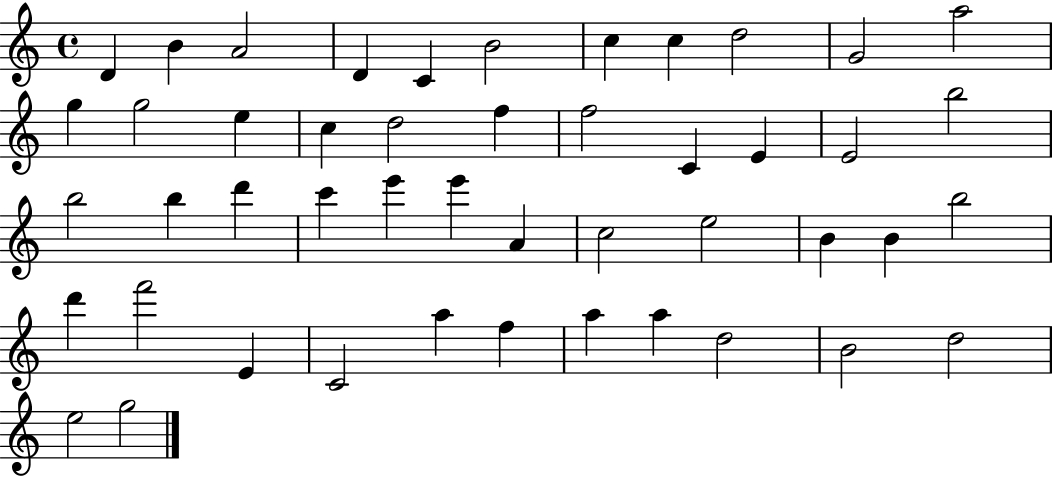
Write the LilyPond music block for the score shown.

{
  \clef treble
  \time 4/4
  \defaultTimeSignature
  \key c \major
  d'4 b'4 a'2 | d'4 c'4 b'2 | c''4 c''4 d''2 | g'2 a''2 | \break g''4 g''2 e''4 | c''4 d''2 f''4 | f''2 c'4 e'4 | e'2 b''2 | \break b''2 b''4 d'''4 | c'''4 e'''4 e'''4 a'4 | c''2 e''2 | b'4 b'4 b''2 | \break d'''4 f'''2 e'4 | c'2 a''4 f''4 | a''4 a''4 d''2 | b'2 d''2 | \break e''2 g''2 | \bar "|."
}